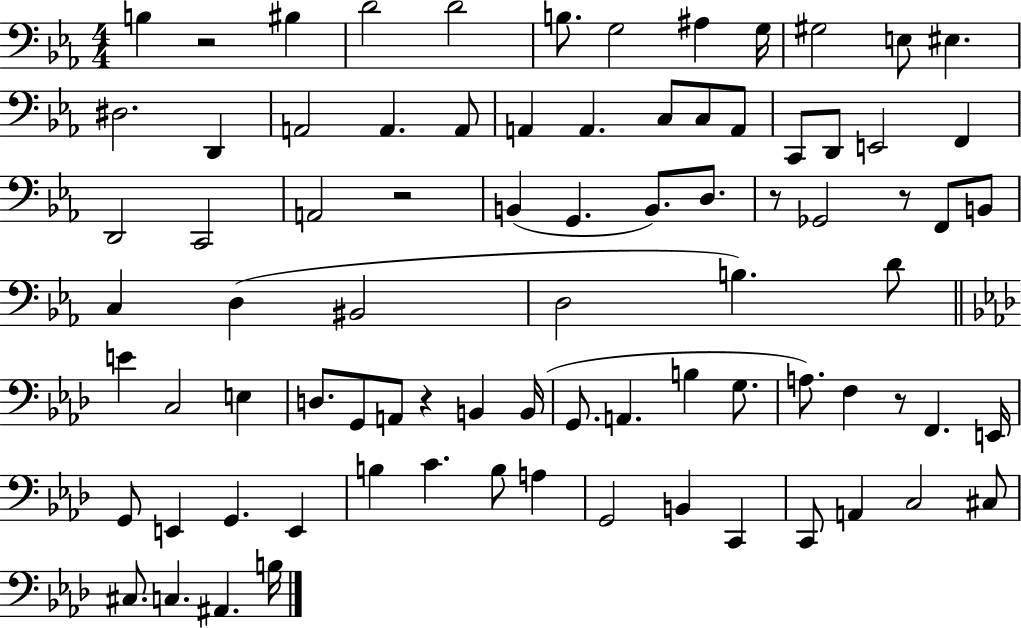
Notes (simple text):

B3/q R/h B#3/q D4/h D4/h B3/e. G3/h A#3/q G3/s G#3/h E3/e E#3/q. D#3/h. D2/q A2/h A2/q. A2/e A2/q A2/q. C3/e C3/e A2/e C2/e D2/e E2/h F2/q D2/h C2/h A2/h R/h B2/q G2/q. B2/e. D3/e. R/e Gb2/h R/e F2/e B2/e C3/q D3/q B#2/h D3/h B3/q. D4/e E4/q C3/h E3/q D3/e. G2/e A2/e R/q B2/q B2/s G2/e. A2/q. B3/q G3/e. A3/e. F3/q R/e F2/q. E2/s G2/e E2/q G2/q. E2/q B3/q C4/q. B3/e A3/q G2/h B2/q C2/q C2/e A2/q C3/h C#3/e C#3/e. C3/q. A#2/q. B3/s